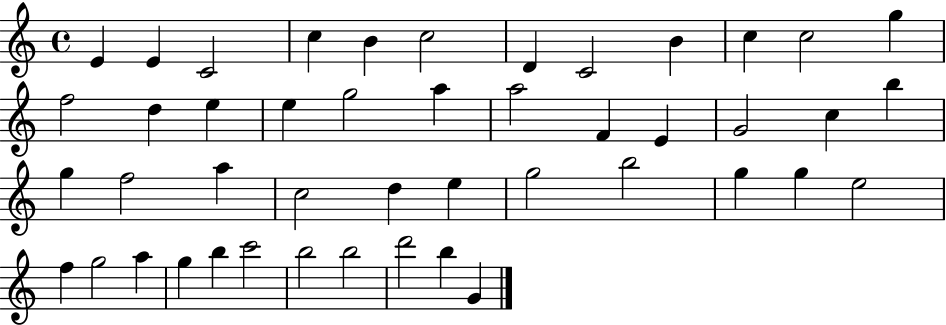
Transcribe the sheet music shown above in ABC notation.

X:1
T:
M:C
L:1/8
K:C
E2 E2 C4 | c2 B2 c4 | D2 C4 B2 | c2 c4 g2 |
f4 d2 e2 | e2 g4 a2 | a4 F2 E2 | G4 c2 b2 |
g2 f4 a2 | c4 d2 e2 | g4 b4 | g2 g2 e4 |
f2 g4 a2 | g2 b2 c'4 | b4 b4 | d'4 b2 G2 |]